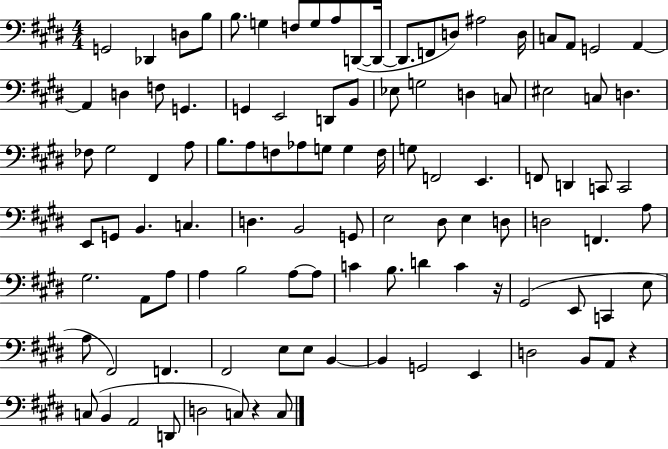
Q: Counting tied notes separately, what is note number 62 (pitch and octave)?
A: D#3